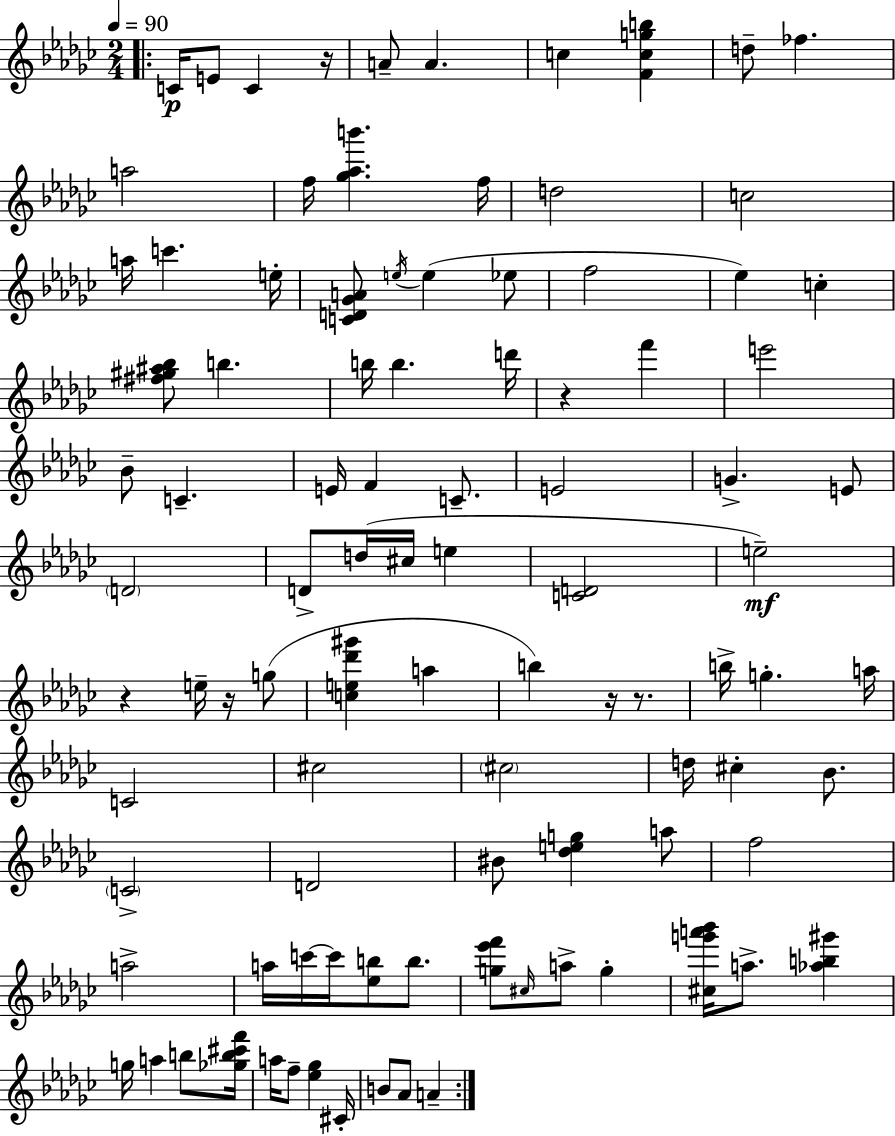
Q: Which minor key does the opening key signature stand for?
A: Eb minor